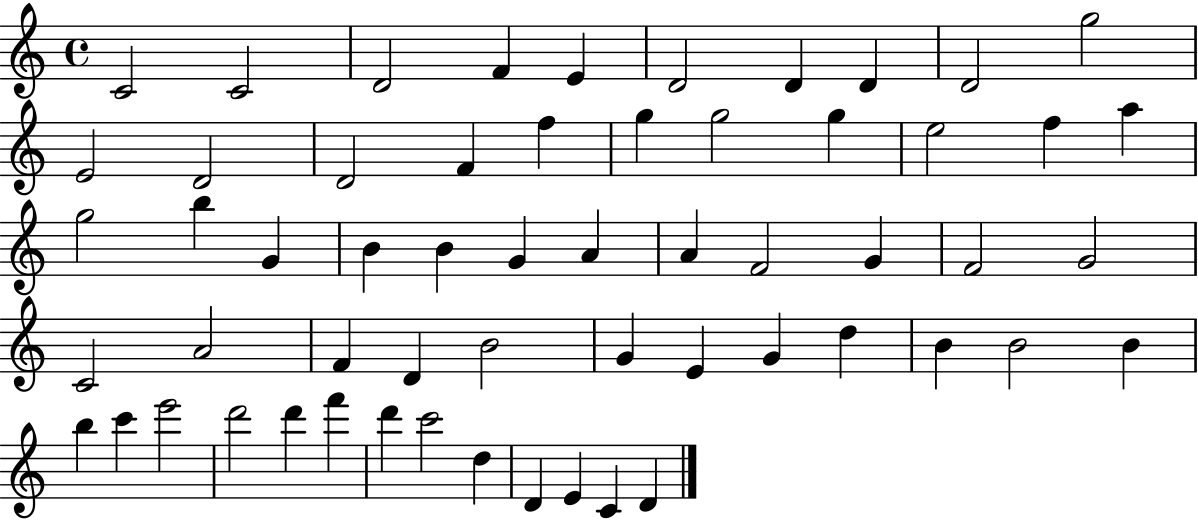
{
  \clef treble
  \time 4/4
  \defaultTimeSignature
  \key c \major
  c'2 c'2 | d'2 f'4 e'4 | d'2 d'4 d'4 | d'2 g''2 | \break e'2 d'2 | d'2 f'4 f''4 | g''4 g''2 g''4 | e''2 f''4 a''4 | \break g''2 b''4 g'4 | b'4 b'4 g'4 a'4 | a'4 f'2 g'4 | f'2 g'2 | \break c'2 a'2 | f'4 d'4 b'2 | g'4 e'4 g'4 d''4 | b'4 b'2 b'4 | \break b''4 c'''4 e'''2 | d'''2 d'''4 f'''4 | d'''4 c'''2 d''4 | d'4 e'4 c'4 d'4 | \break \bar "|."
}